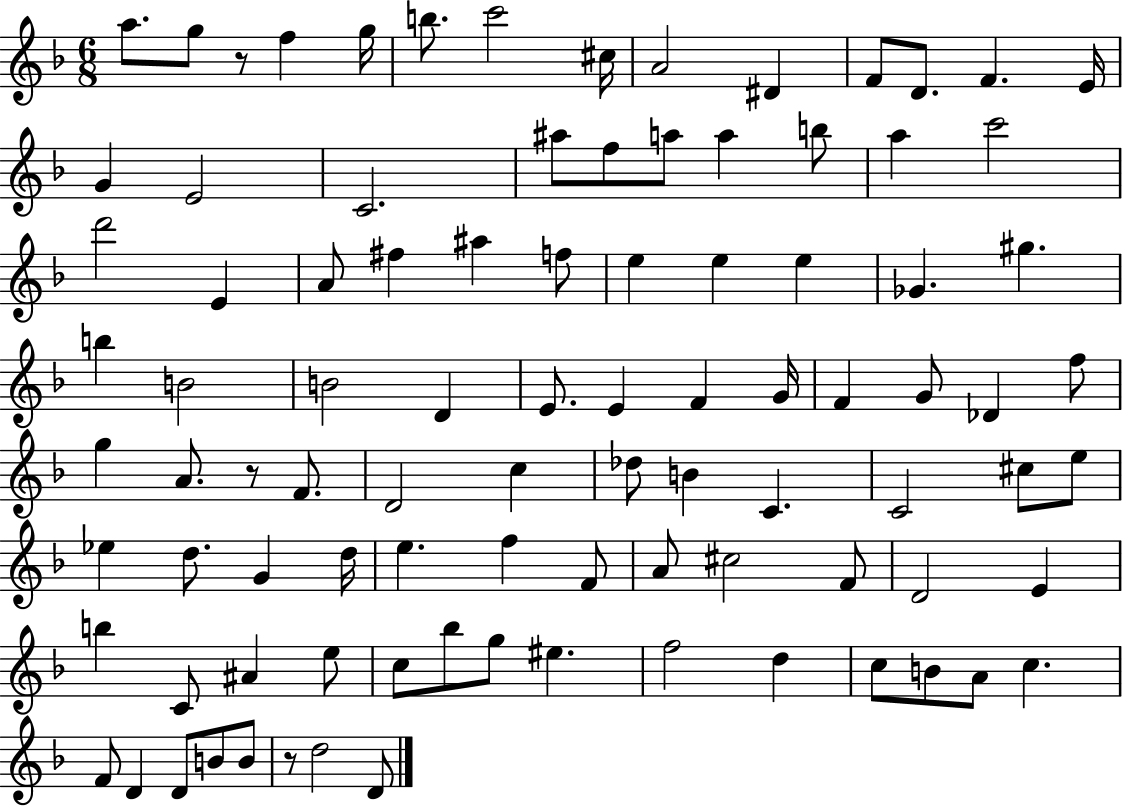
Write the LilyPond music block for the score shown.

{
  \clef treble
  \numericTimeSignature
  \time 6/8
  \key f \major
  a''8. g''8 r8 f''4 g''16 | b''8. c'''2 cis''16 | a'2 dis'4 | f'8 d'8. f'4. e'16 | \break g'4 e'2 | c'2. | ais''8 f''8 a''8 a''4 b''8 | a''4 c'''2 | \break d'''2 e'4 | a'8 fis''4 ais''4 f''8 | e''4 e''4 e''4 | ges'4. gis''4. | \break b''4 b'2 | b'2 d'4 | e'8. e'4 f'4 g'16 | f'4 g'8 des'4 f''8 | \break g''4 a'8. r8 f'8. | d'2 c''4 | des''8 b'4 c'4. | c'2 cis''8 e''8 | \break ees''4 d''8. g'4 d''16 | e''4. f''4 f'8 | a'8 cis''2 f'8 | d'2 e'4 | \break b''4 c'8 ais'4 e''8 | c''8 bes''8 g''8 eis''4. | f''2 d''4 | c''8 b'8 a'8 c''4. | \break f'8 d'4 d'8 b'8 b'8 | r8 d''2 d'8 | \bar "|."
}